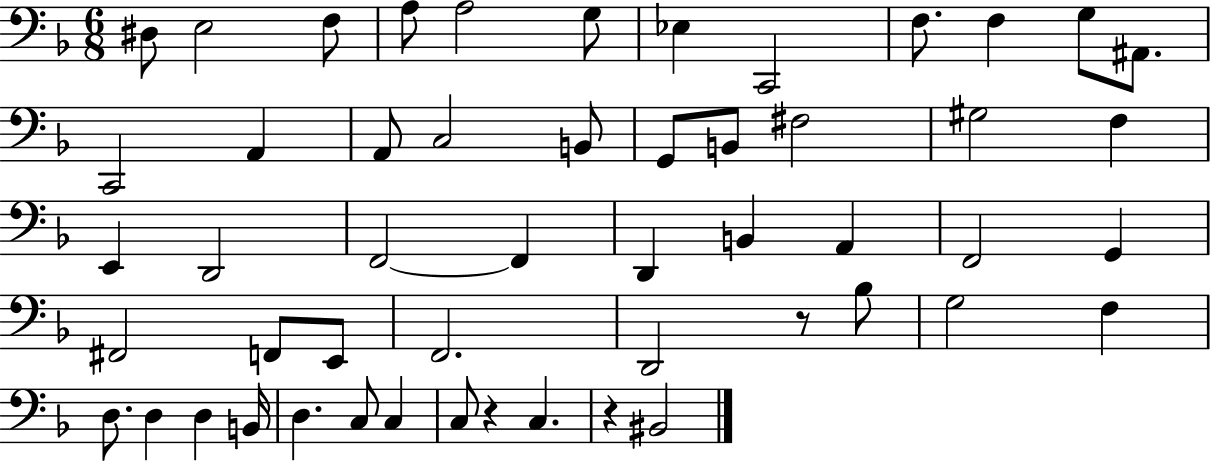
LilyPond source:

{
  \clef bass
  \numericTimeSignature
  \time 6/8
  \key f \major
  dis8 e2 f8 | a8 a2 g8 | ees4 c,2 | f8. f4 g8 ais,8. | \break c,2 a,4 | a,8 c2 b,8 | g,8 b,8 fis2 | gis2 f4 | \break e,4 d,2 | f,2~ f,4 | d,4 b,4 a,4 | f,2 g,4 | \break fis,2 f,8 e,8 | f,2. | d,2 r8 bes8 | g2 f4 | \break d8. d4 d4 b,16 | d4. c8 c4 | c8 r4 c4. | r4 bis,2 | \break \bar "|."
}